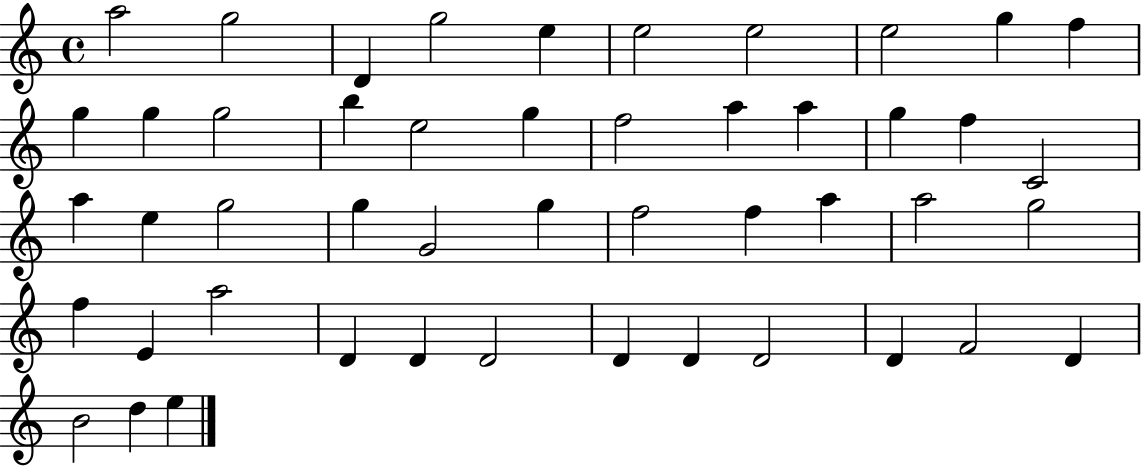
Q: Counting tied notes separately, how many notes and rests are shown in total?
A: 48